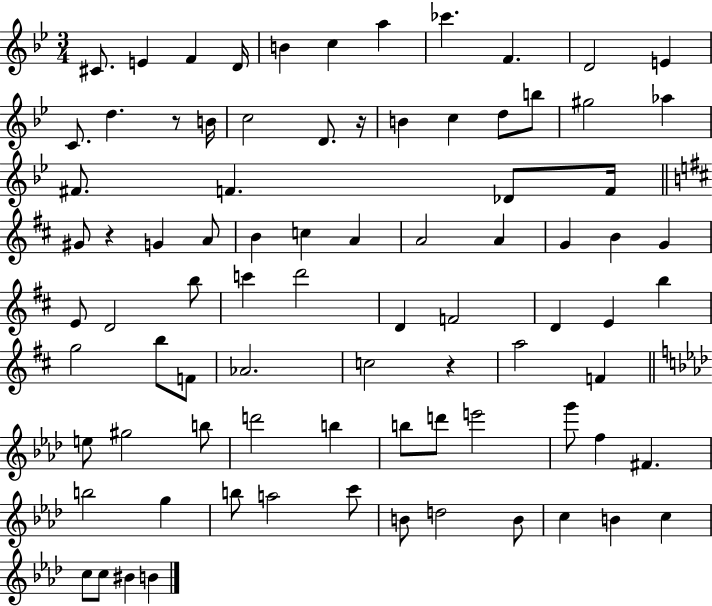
{
  \clef treble
  \numericTimeSignature
  \time 3/4
  \key bes \major
  cis'8. e'4 f'4 d'16 | b'4 c''4 a''4 | ces'''4. f'4. | d'2 e'4 | \break c'8. d''4. r8 b'16 | c''2 d'8. r16 | b'4 c''4 d''8 b''8 | gis''2 aes''4 | \break fis'8. f'4. des'8 f'16 | \bar "||" \break \key d \major gis'8 r4 g'4 a'8 | b'4 c''4 a'4 | a'2 a'4 | g'4 b'4 g'4 | \break e'8 d'2 b''8 | c'''4 d'''2 | d'4 f'2 | d'4 e'4 b''4 | \break g''2 b''8 f'8 | aes'2. | c''2 r4 | a''2 f'4 | \break \bar "||" \break \key aes \major e''8 gis''2 b''8 | d'''2 b''4 | b''8 d'''8 e'''2 | g'''8 f''4 fis'4. | \break b''2 g''4 | b''8 a''2 c'''8 | b'8 d''2 b'8 | c''4 b'4 c''4 | \break c''8 c''8 bis'4 b'4 | \bar "|."
}